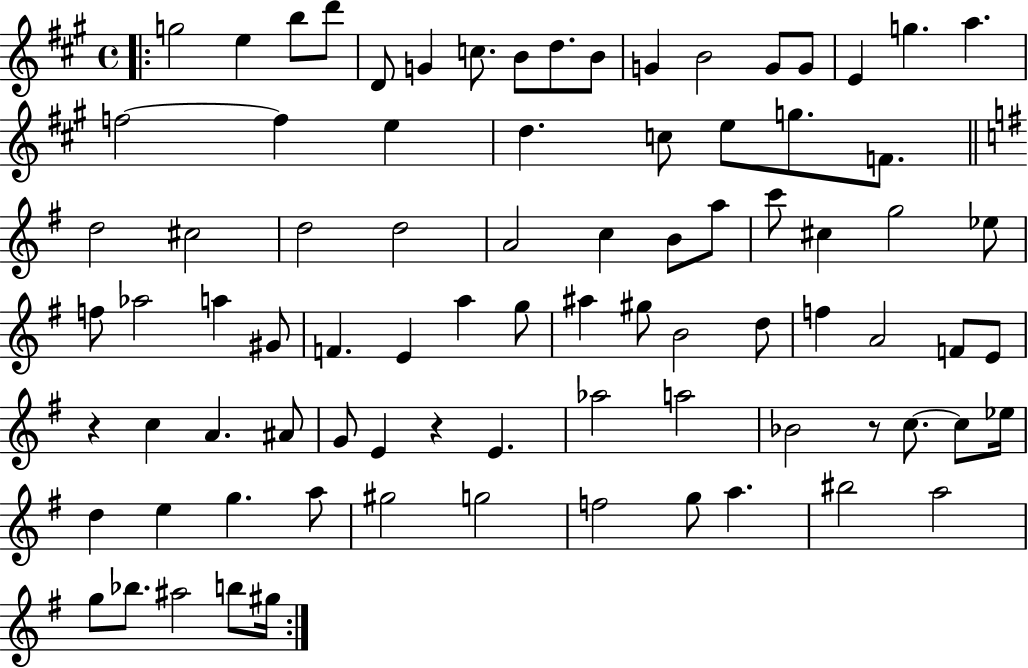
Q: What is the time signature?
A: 4/4